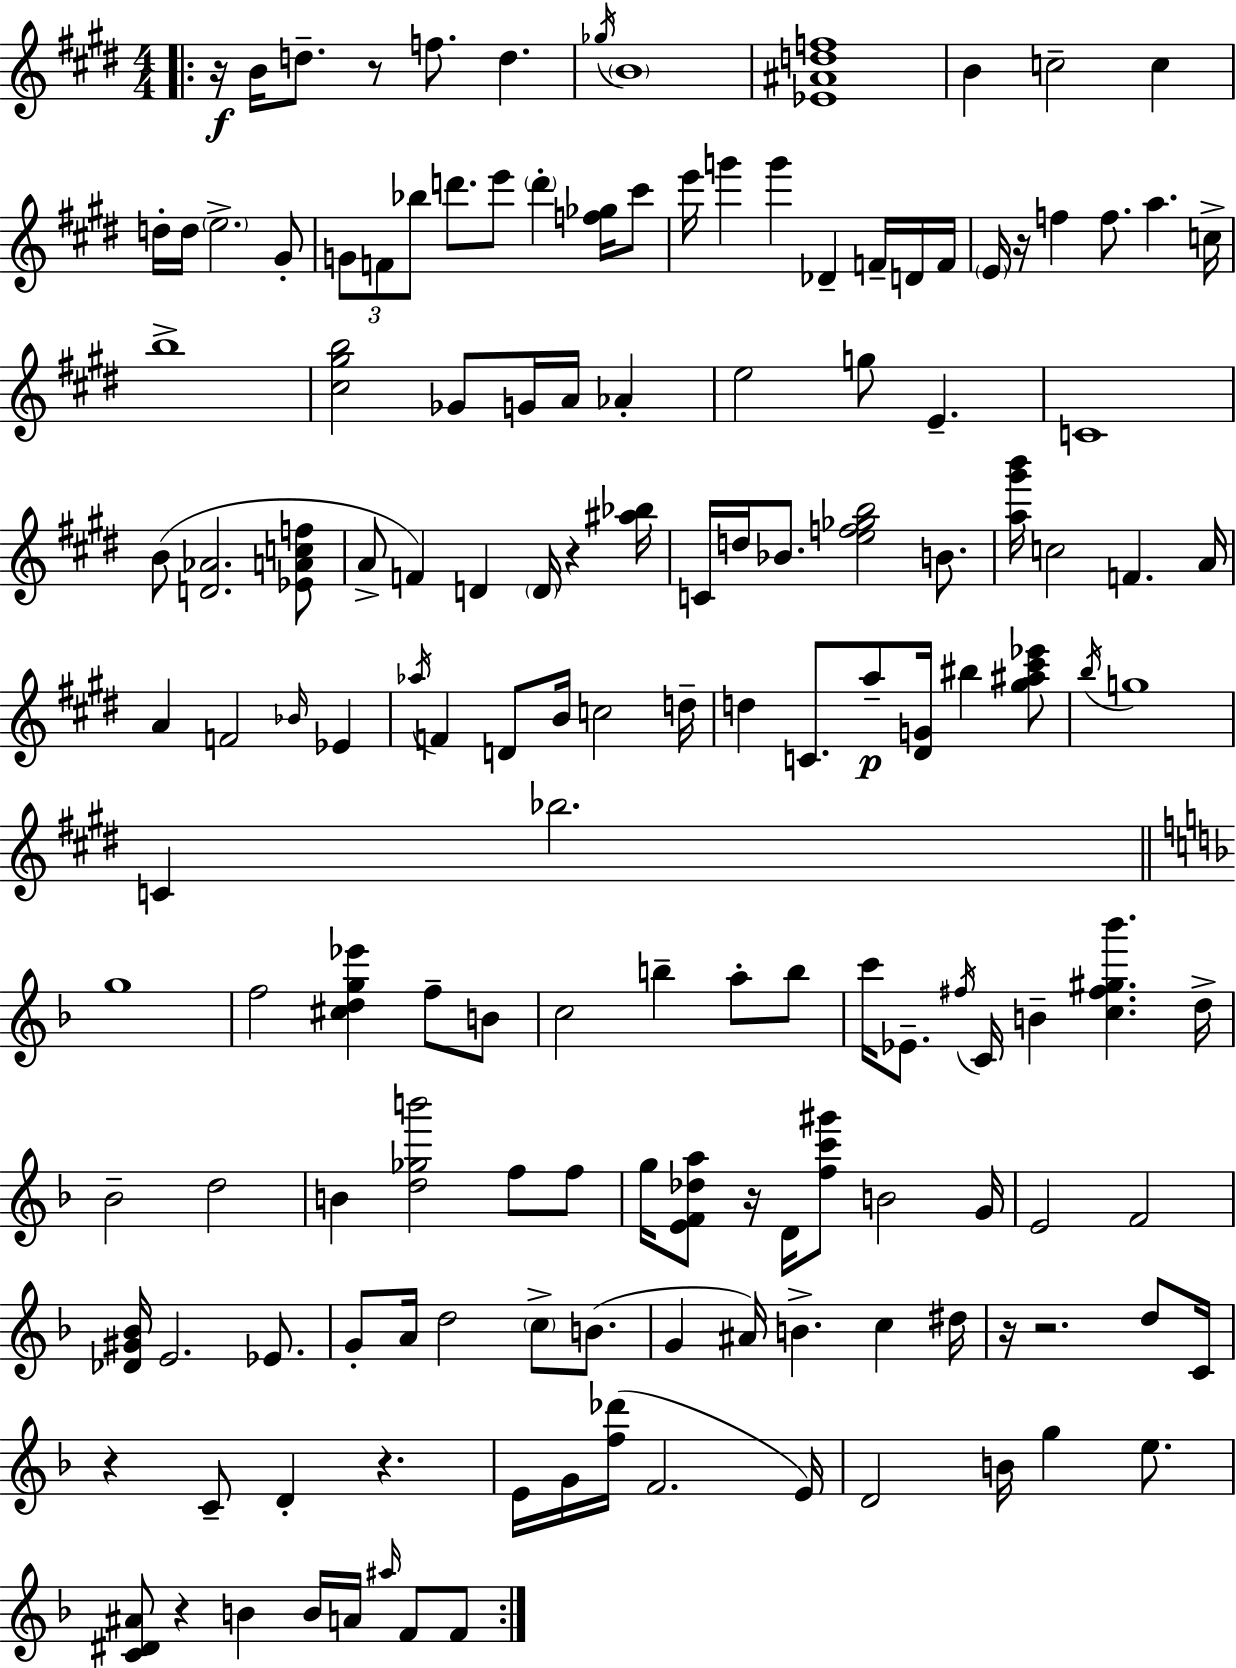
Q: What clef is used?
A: treble